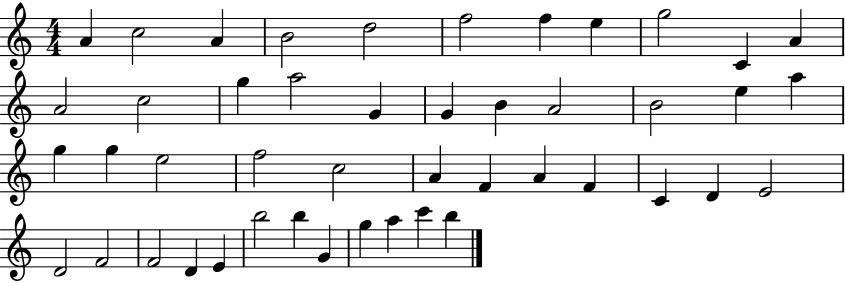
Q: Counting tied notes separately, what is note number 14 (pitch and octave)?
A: G5